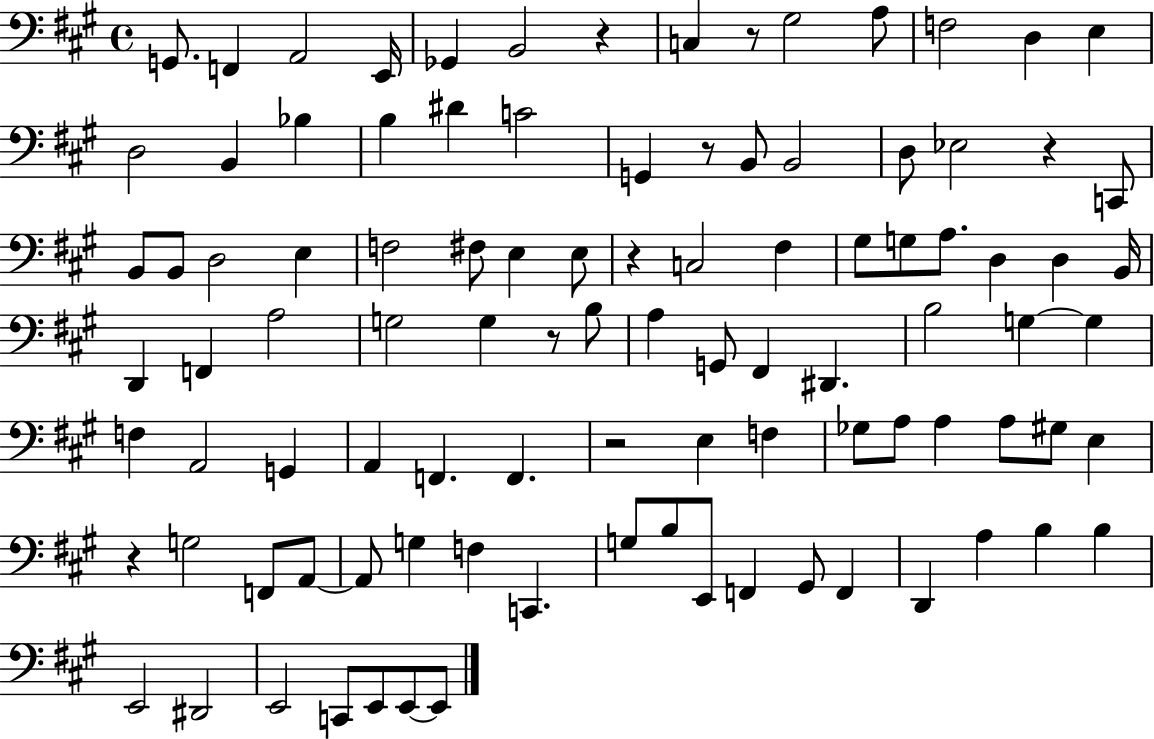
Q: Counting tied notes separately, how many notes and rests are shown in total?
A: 99